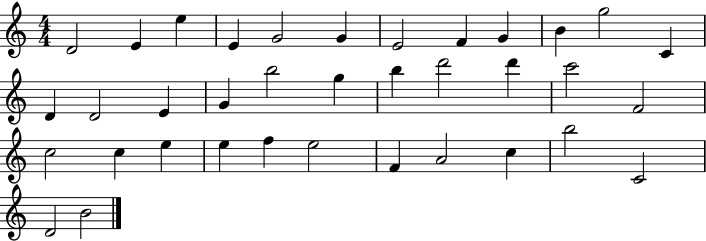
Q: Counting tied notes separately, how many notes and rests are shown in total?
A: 36